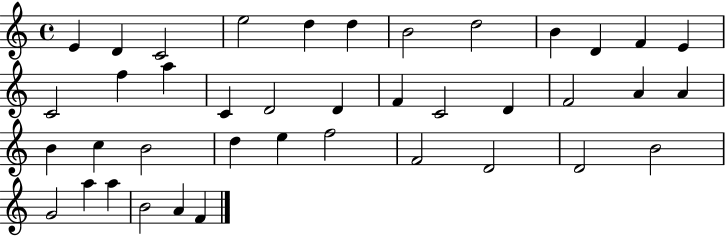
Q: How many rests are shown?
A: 0